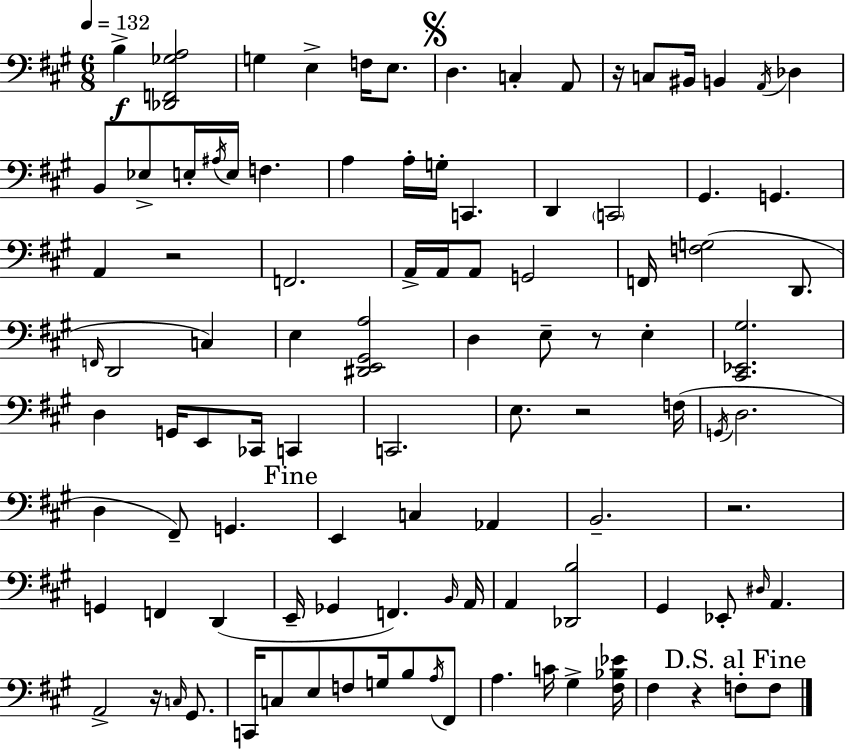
X:1
T:
M:6/8
L:1/8
Q:1/4=132
K:A clef=bass
!f!!accent!B,2 [_D,,=F,,_G,A,]4 | =G,2 !accent!E,2 =F,/2 E,3/2 !segno!| D,3 .=C,2 A,, | z/2 =C, ^B,,/2 =B,,2 {/A,,/2} _D,2 |
B,, !accent!_E, .=E,/2 {/^A,/2} =E,/2 =F,3 | A,2 .A,/2 .=G,/2 =C,,3 | D,,2 =C,,4 | G,,3 =G,,3 |
A,,2 z4 | =F,,6 | !accent!A,,/2 A,,/2 A,, =G,,4 | =F,,/2 ([=F,=G,]4 D,,3/2 |
{=F,,/2} D,,4 =C,2) | E,2 [^D,,E,,G,,A,]4 | D,2 !tenuto!E, z .E,2 | [C,,_E,,G,]6 |
D,2 =G,,/2 E,, _C,,/2 =C,,2 | =C,,6 | E,3/2 z4 (=F,/2 | {/=G,,/2} D,6 |
D,2 !tenuto!F,,) =G,,3 "^Fine"| E,,2 =C,2 _A,,2 | !tenuto!B,,6 | z6 |
=G,,2 =F,,2 (D,,2 | !tenuto!E,,/2 _G,,2 =F,,3) {B,,/2} A,,/2 | A,,2 [_D,,B,]4 | G,,2 ._E,, {^D,/2} A,,3 |
!accent!A,,4 z/2 {=C,/2} G,,3/2 | =C,,/2 =C, E, =F, =G,/2 B, {/A,/2} ^F,, | A,3 =C/2 !accent!G,2 [F,_B,_E]/2 | F,2 z2 .=F, =F, "^D.S. al Fine"|]